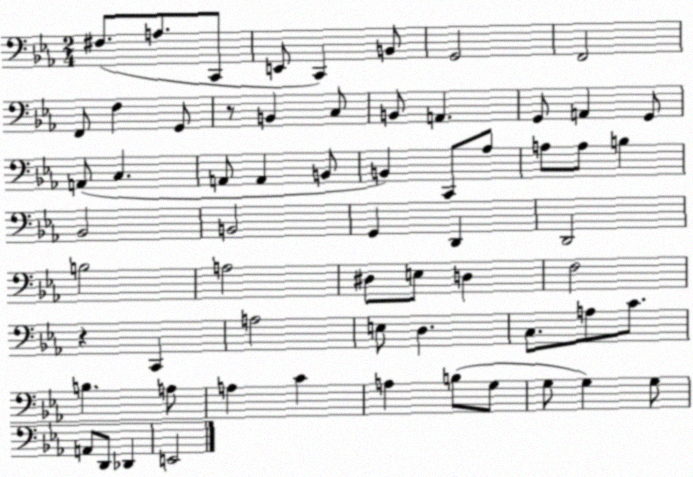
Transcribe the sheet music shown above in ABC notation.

X:1
T:
M:2/4
L:1/8
K:Eb clef=bass
(^F,3/2 =A,3/2 C,, | =E,, C,,2) =B,, | G,,4 | F,,4 |
F,, F,2 G,, | z =B,,2 C, | =B,, =A,,3 | G,, =A,,2 G,, |
(=A,, C,3 | =A,, =A,,2 =B,, | =B,,2) C,, A, | =A, =A, =B,2 |
B,,4 | =B,,4 | G,,2 D,,2 | D,,4 |
=B,4 | =A,4 | ^D, =E, =D,2 | F,4 |
z2 C,,2 | =A,4 | =E, D,3 | C,3/2 =A, C3/2 |
=B,3 =A, | =A,2 C2 | =A,2 (=B, G, | G, G,2) G, |
=A,, D,, _D,,2 | =E,,4 |]